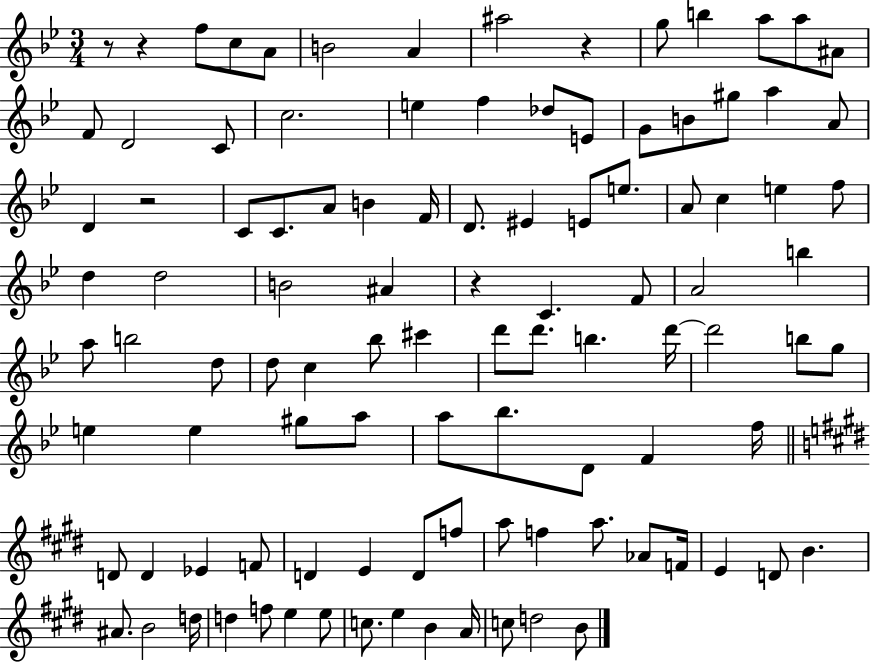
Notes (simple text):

R/e R/q F5/e C5/e A4/e B4/h A4/q A#5/h R/q G5/e B5/q A5/e A5/e A#4/e F4/e D4/h C4/e C5/h. E5/q F5/q Db5/e E4/e G4/e B4/e G#5/e A5/q A4/e D4/q R/h C4/e C4/e. A4/e B4/q F4/s D4/e. E#4/q E4/e E5/e. A4/e C5/q E5/q F5/e D5/q D5/h B4/h A#4/q R/q C4/q. F4/e A4/h B5/q A5/e B5/h D5/e D5/e C5/q Bb5/e C#6/q D6/e D6/e. B5/q. D6/s D6/h B5/e G5/e E5/q E5/q G#5/e A5/e A5/e Bb5/e. D4/e F4/q F5/s D4/e D4/q Eb4/q F4/e D4/q E4/q D4/e F5/e A5/e F5/q A5/e. Ab4/e F4/s E4/q D4/e B4/q. A#4/e. B4/h D5/s D5/q F5/e E5/q E5/e C5/e. E5/q B4/q A4/s C5/e D5/h B4/e